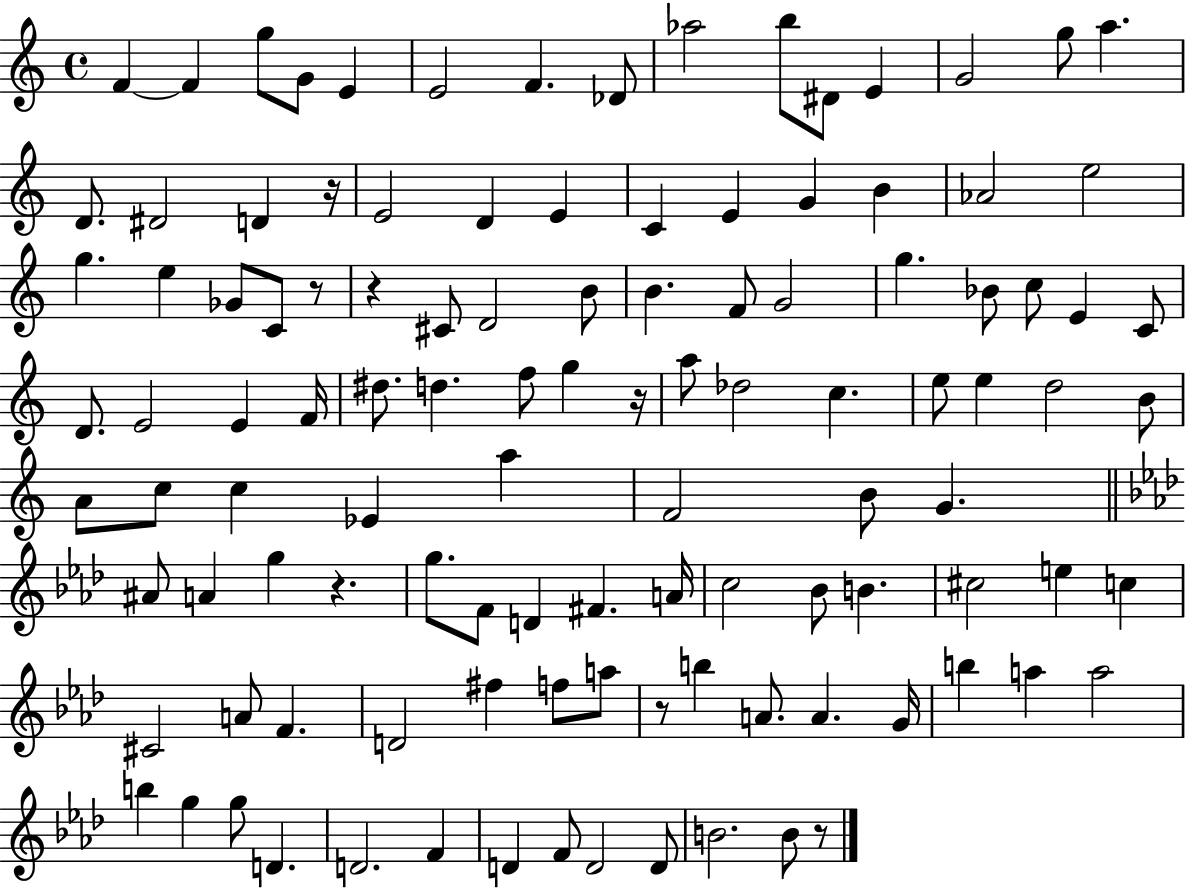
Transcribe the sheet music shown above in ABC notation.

X:1
T:
M:C
L:1/8
K:C
F2- F2 g G E2 | E4 F3 _D | _a4 b ^D E2 | G4 g a3 |
D3/2 ^D4 =D2 z/2 | E4 D2 E2 | C2 E2 G2 B2 | _A4 e4 |
g3 e2 _G C z | z2 ^C D4 B | B3 F G4 | g3 _B c E2 C |
D3/2 E4 E2 F/2 | ^d3/2 =d3 f g2 z/2 | a _d4 c3 | e e2 d4 B |
A c c2 _E2 a2 | F4 B G3 ||
K:Fm
^A =A2 g2 z3 | g3/2 F =D2 ^F3 =A/2 | c4 B =B3 | ^c4 =e2 =c2 |
^C4 =A F3 | =D4 ^f2 =f =a | z =b2 =A3/2 =A3 G/2 | =b2 =a2 =a4 |
=b2 g2 g =D3 | =D6 F2 | =D2 F =D4 =D | =B6 =B z |]